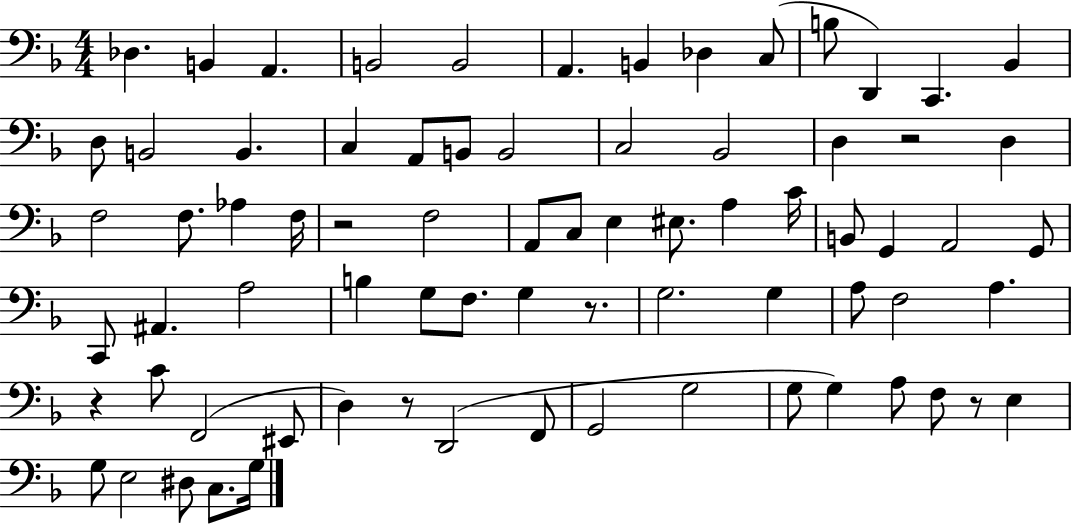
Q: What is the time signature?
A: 4/4